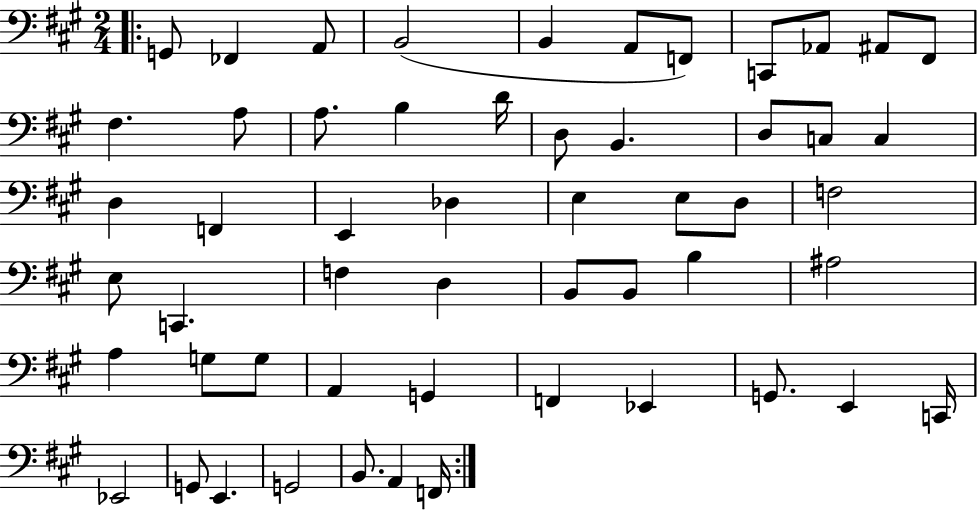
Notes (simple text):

G2/e Fb2/q A2/e B2/h B2/q A2/e F2/e C2/e Ab2/e A#2/e F#2/e F#3/q. A3/e A3/e. B3/q D4/s D3/e B2/q. D3/e C3/e C3/q D3/q F2/q E2/q Db3/q E3/q E3/e D3/e F3/h E3/e C2/q. F3/q D3/q B2/e B2/e B3/q A#3/h A3/q G3/e G3/e A2/q G2/q F2/q Eb2/q G2/e. E2/q C2/s Eb2/h G2/e E2/q. G2/h B2/e. A2/q F2/s